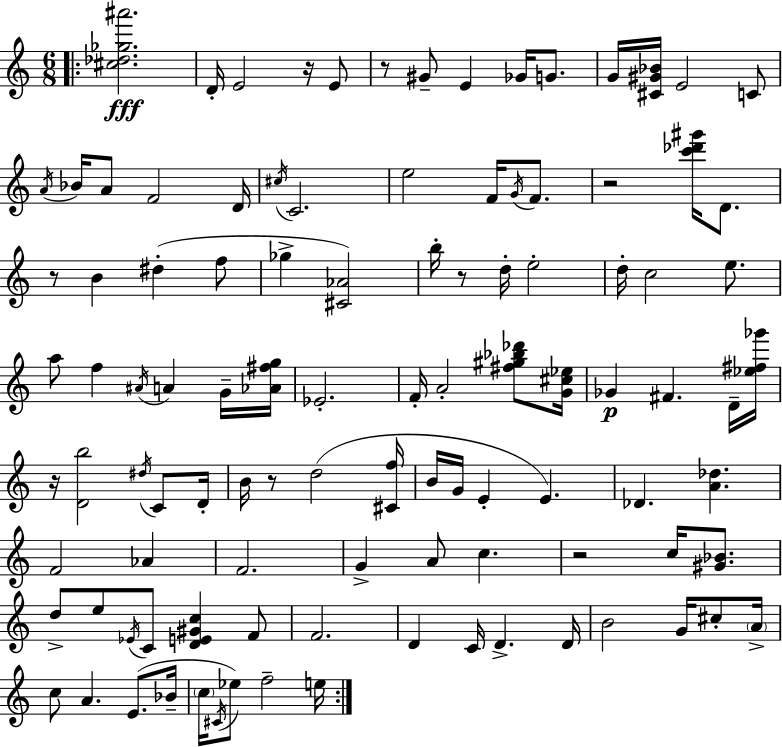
{
  \clef treble
  \numericTimeSignature
  \time 6/8
  \key c \major
  \repeat volta 2 { \bar ".|:" <cis'' des'' ges'' ais'''>2.\fff | d'16-. e'2 r16 e'8 | r8 gis'8-- e'4 ges'16 g'8. | g'16 <cis' gis' bes'>16 e'2 c'8 | \break \acciaccatura { a'16 } bes'16 a'8 f'2 d'16 | \acciaccatura { cis''16 } c'2. | e''2 f'16 \acciaccatura { g'16 } f'8. | r2 <c''' des''' gis'''>16 d'8. | \break r8 b'4 dis''4-.( f''8 | ges''4-> <cis' aes'>2) | b''16-. r8 d''16-. e''2-. | d''16-. c''2 e''8. | \break a''8 f''4 \acciaccatura { ais'16 } a'4 g'16-- <aes' fis'' g''>16 | ees'2.-. | f'16-. a'2-. <fis'' gis'' bes'' des'''>8 <g' cis'' ees''>16 | ges'4\p fis'4. d'16-- <ees'' fis'' ges'''>16 | \break r16 <d' b''>2 \acciaccatura { dis''16 } c'8 d'16-. | b'16 r8 d''2( <cis' f''>16 | b'16 g'16 e'4-. e'4.) | des'4. <a' des''>4. | \break f'2 aes'4 | f'2. | g'4-> a'8 c''4. | r2 c''16 <gis' bes'>8. | \break d''8-> e''8 \acciaccatura { ees'16 } c'8 <d' e' gis' c''>4 f'8 | f'2. | d'4 c'16 d'4.-> d'16 | b'2 g'16 cis''8-. \parenthesize a'16-> | \break c''8 a'4. e'8.( bes'16-- | \parenthesize c''16 \acciaccatura { cis'16 } ees''8) f''2-- e''16 | }
}